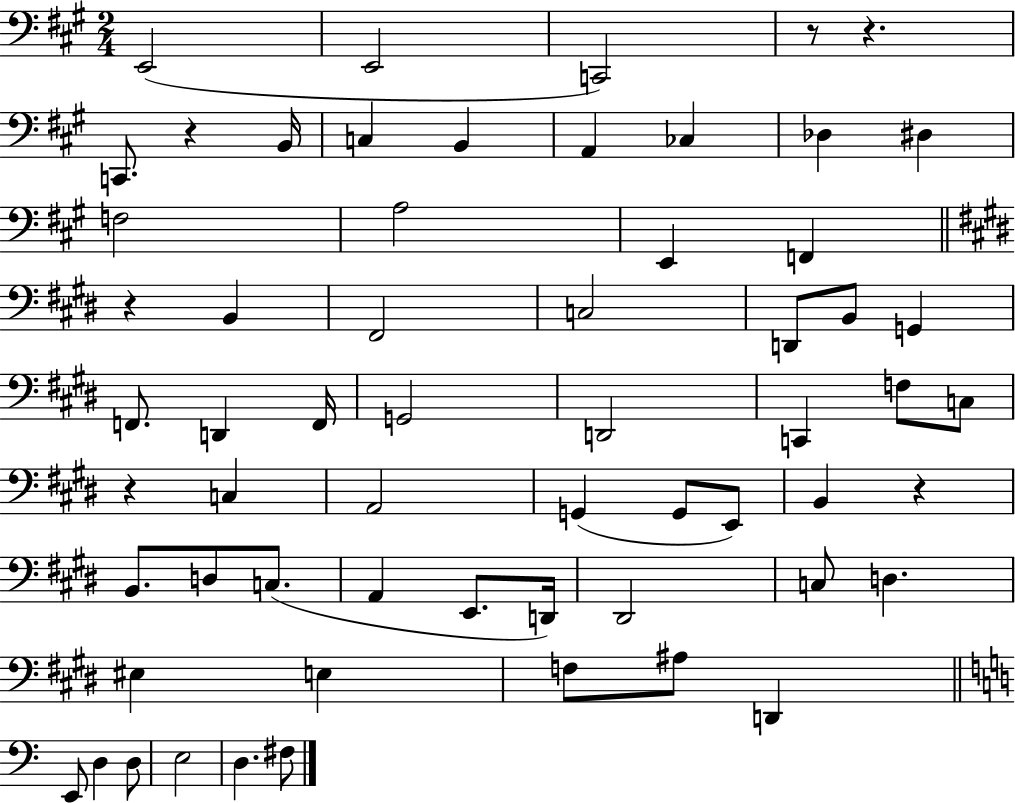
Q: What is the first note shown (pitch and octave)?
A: E2